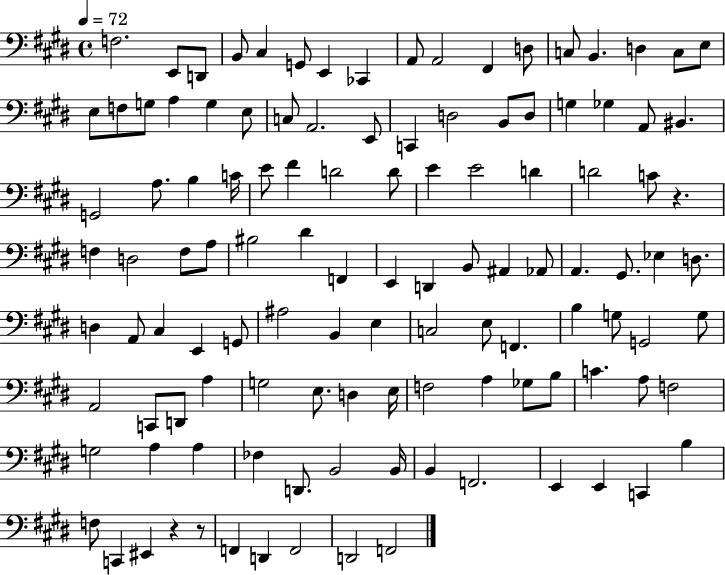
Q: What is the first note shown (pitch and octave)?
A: F3